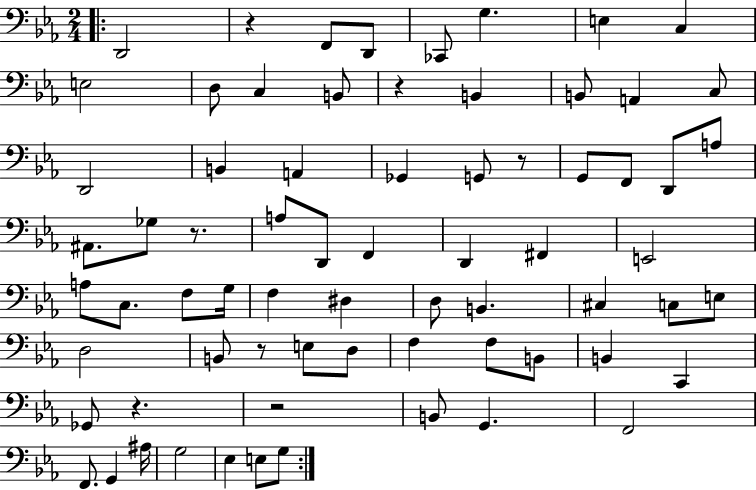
D2/h R/q F2/e D2/e Cb2/e G3/q. E3/q C3/q E3/h D3/e C3/q B2/e R/q B2/q B2/e A2/q C3/e D2/h B2/q A2/q Gb2/q G2/e R/e G2/e F2/e D2/e A3/e A#2/e. Gb3/e R/e. A3/e D2/e F2/q D2/q F#2/q E2/h A3/e C3/e. F3/e G3/s F3/q D#3/q D3/e B2/q. C#3/q C3/e E3/e D3/h B2/e R/e E3/e D3/e F3/q F3/e B2/e B2/q C2/q Gb2/e R/q. R/h B2/e G2/q. F2/h F2/e. G2/q A#3/s G3/h Eb3/q E3/e G3/e